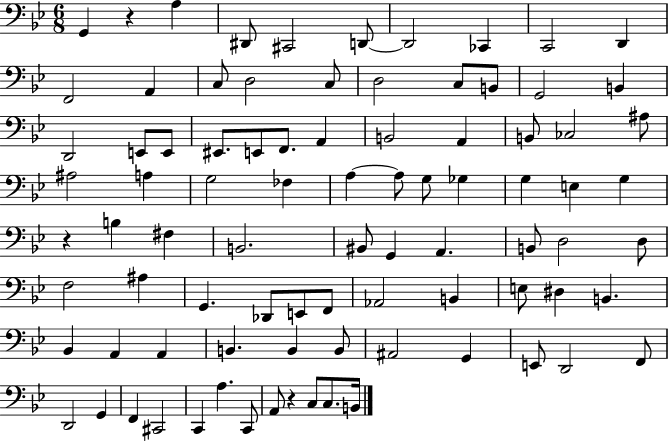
G2/q R/q A3/q D#2/e C#2/h D2/e D2/h Cb2/q C2/h D2/q F2/h A2/q C3/e D3/h C3/e D3/h C3/e B2/e G2/h B2/q D2/h E2/e E2/e E#2/e. E2/e F2/e. A2/q B2/h A2/q B2/e Cb3/h A#3/e A#3/h A3/q G3/h Fb3/q A3/q A3/e G3/e Gb3/q G3/q E3/q G3/q R/q B3/q F#3/q B2/h. B#2/e G2/q A2/q. B2/e D3/h D3/e F3/h A#3/q G2/q. Db2/e E2/e F2/e Ab2/h B2/q E3/e D#3/q B2/q. Bb2/q A2/q A2/q B2/q. B2/q B2/e A#2/h G2/q E2/e D2/h F2/e D2/h G2/q F2/q C#2/h C2/q A3/q. C2/e A2/e R/q C3/e C3/e. B2/s